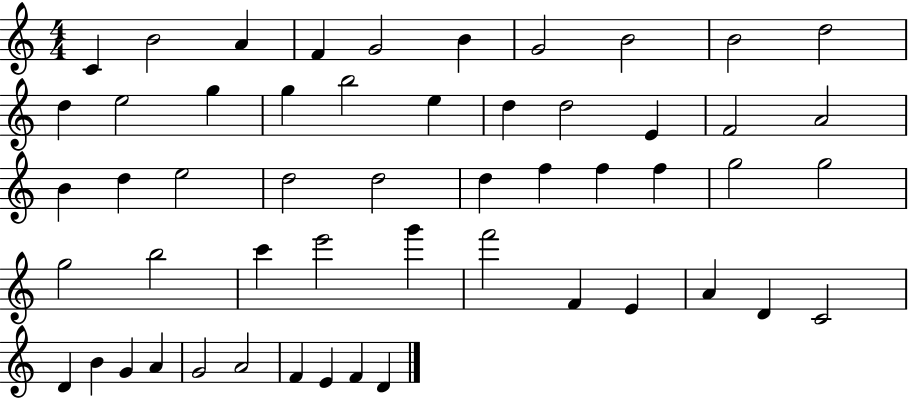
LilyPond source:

{
  \clef treble
  \numericTimeSignature
  \time 4/4
  \key c \major
  c'4 b'2 a'4 | f'4 g'2 b'4 | g'2 b'2 | b'2 d''2 | \break d''4 e''2 g''4 | g''4 b''2 e''4 | d''4 d''2 e'4 | f'2 a'2 | \break b'4 d''4 e''2 | d''2 d''2 | d''4 f''4 f''4 f''4 | g''2 g''2 | \break g''2 b''2 | c'''4 e'''2 g'''4 | f'''2 f'4 e'4 | a'4 d'4 c'2 | \break d'4 b'4 g'4 a'4 | g'2 a'2 | f'4 e'4 f'4 d'4 | \bar "|."
}